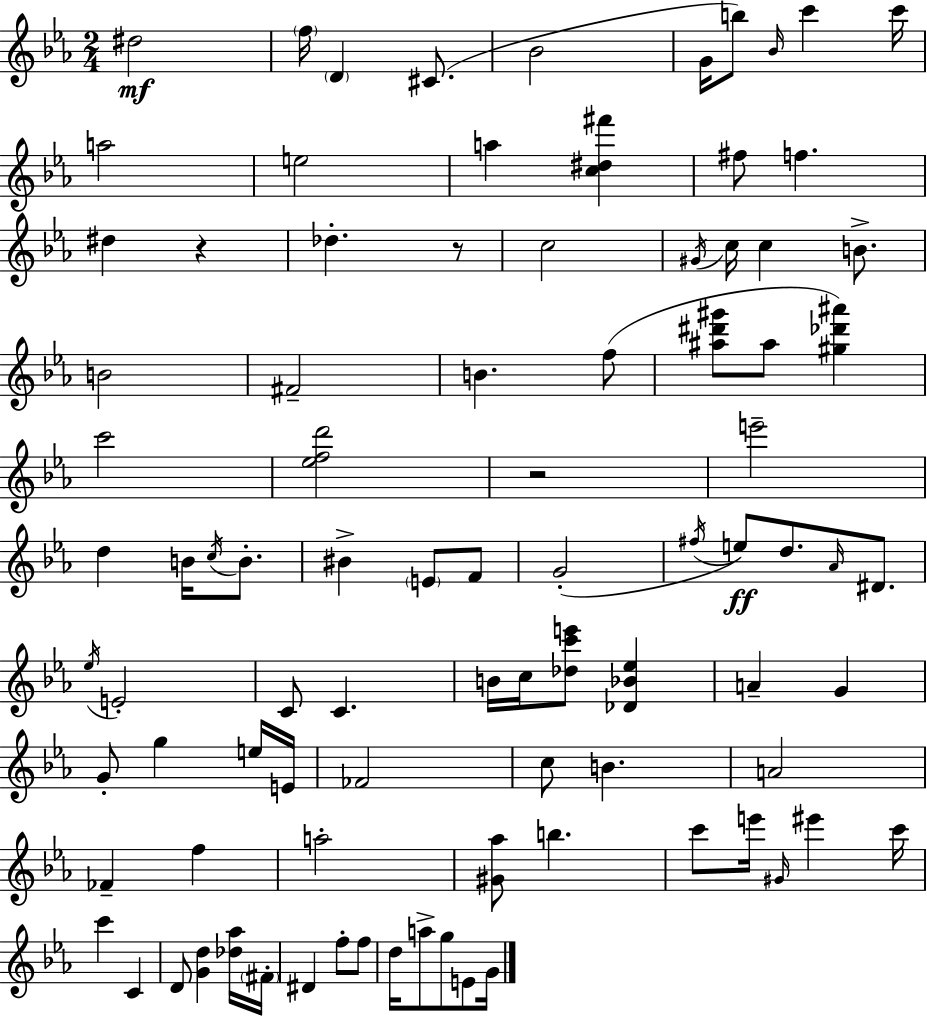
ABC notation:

X:1
T:
M:2/4
L:1/8
K:Eb
!mf!^d4 | f/2 D2 (^C3/2 | B4 | G/2 =b) {_B/2} c'2 c'/2 |
=a4 | =e4 | =a2 [c^d^f']2 | ^f =f3 |
^d2 z2 | ._d3 z | c4 | {/^G/2} c/2 c2 !accent!=B3/2 |
=B4 | !tenuto!^F4 | =B3 (f | [^a^d'^g'] ^a [^g_d'^a']2) |
c'4 | [efd']4 | z4 | !tenuto!=e'4 |
d2 =B/2 {/c/2} .=B3/2 | !accent!^B2 =E F | (.G4 | {/^f/2} !ff!=e) d3/2 {A/2} ^D3/2 |
{/e/2} .=E4 | C C3 | =B/2 c/2 [_dc'=e'] [_D_B_e]2 | !tenuto!=A2 G2 |
.G g2 =e/2 =E/2 | _F4 | c =B3 | =A4 |
!tenuto!_F2 =f2 | .=a4 | [^Ga] =b3 | c' =e'/2 {^G/2} ^e'2 c'/2 |
c'2 C2 | D [Gd]2 [_da]/2 .^F/2 | ^D2 .f f | d/2 !accent!=a g =E G/2 |]